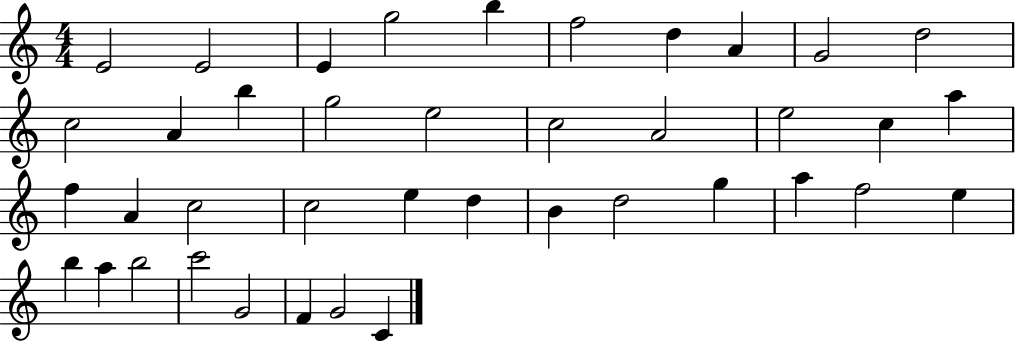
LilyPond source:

{
  \clef treble
  \numericTimeSignature
  \time 4/4
  \key c \major
  e'2 e'2 | e'4 g''2 b''4 | f''2 d''4 a'4 | g'2 d''2 | \break c''2 a'4 b''4 | g''2 e''2 | c''2 a'2 | e''2 c''4 a''4 | \break f''4 a'4 c''2 | c''2 e''4 d''4 | b'4 d''2 g''4 | a''4 f''2 e''4 | \break b''4 a''4 b''2 | c'''2 g'2 | f'4 g'2 c'4 | \bar "|."
}